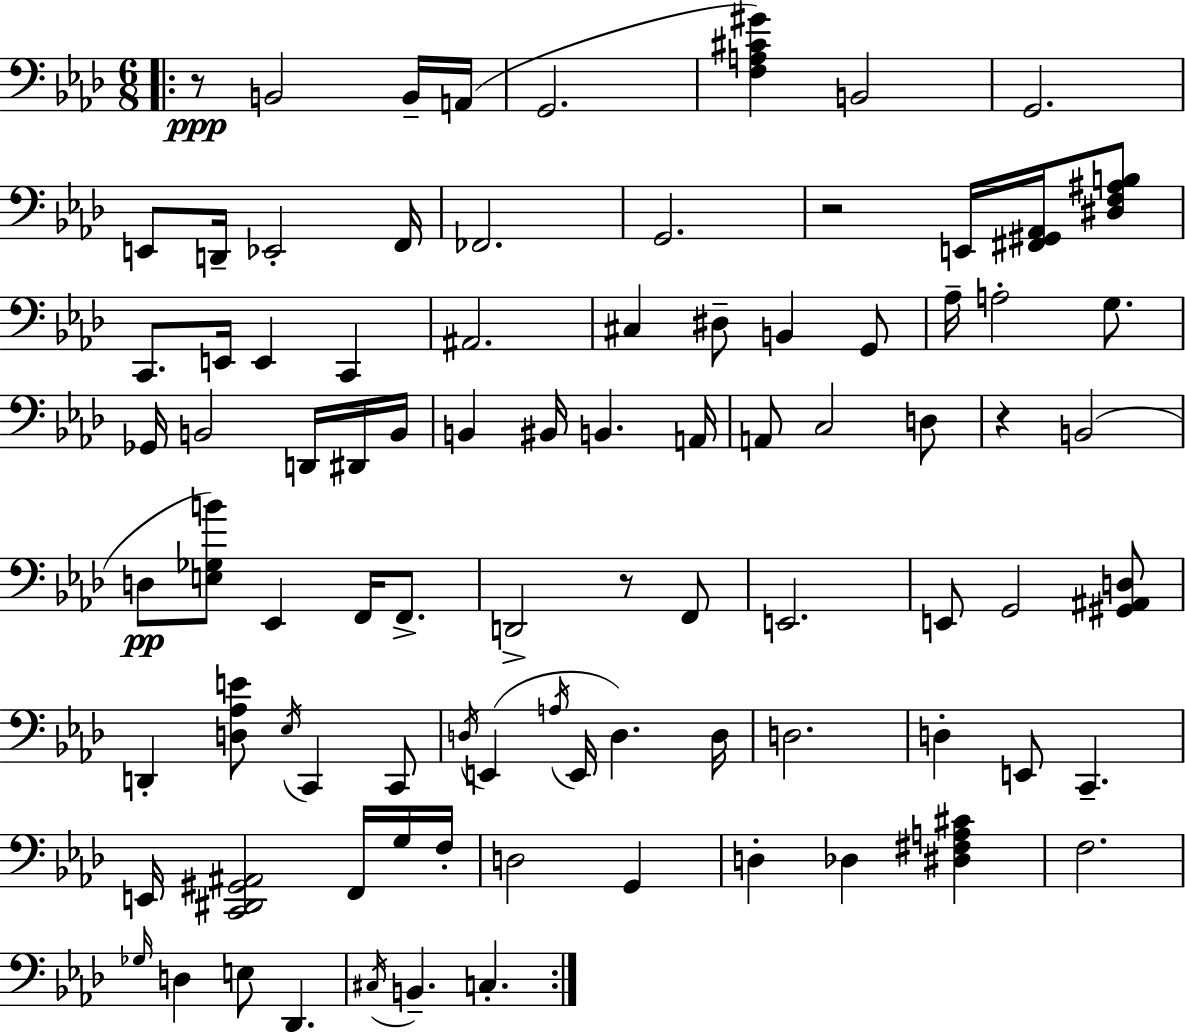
R/e B2/h B2/s A2/s G2/h. [F3,A3,C#4,G#4]/q B2/h G2/h. E2/e D2/s Eb2/h F2/s Fb2/h. G2/h. R/h E2/s [F#2,G#2,Ab2]/s [D#3,F3,A#3,B3]/e C2/e. E2/s E2/q C2/q A#2/h. C#3/q D#3/e B2/q G2/e Ab3/s A3/h G3/e. Gb2/s B2/h D2/s D#2/s B2/s B2/q B#2/s B2/q. A2/s A2/e C3/h D3/e R/q B2/h D3/e [E3,Gb3,B4]/e Eb2/q F2/s F2/e. D2/h R/e F2/e E2/h. E2/e G2/h [G#2,A#2,D3]/e D2/q [D3,Ab3,E4]/e {Eb3/s} C2/q C2/e {D3/s} E2/q {A3/s} E2/s D3/q. D3/s D3/h. D3/q E2/e C2/q. E2/s [C2,D#2,G#2,A#2]/h F2/s G3/s F3/s D3/h G2/q D3/q Db3/q [D#3,F#3,A3,C#4]/q F3/h. {Gb3/s} D3/q E3/e Db2/q. {C#3/s} B2/q. C3/q.